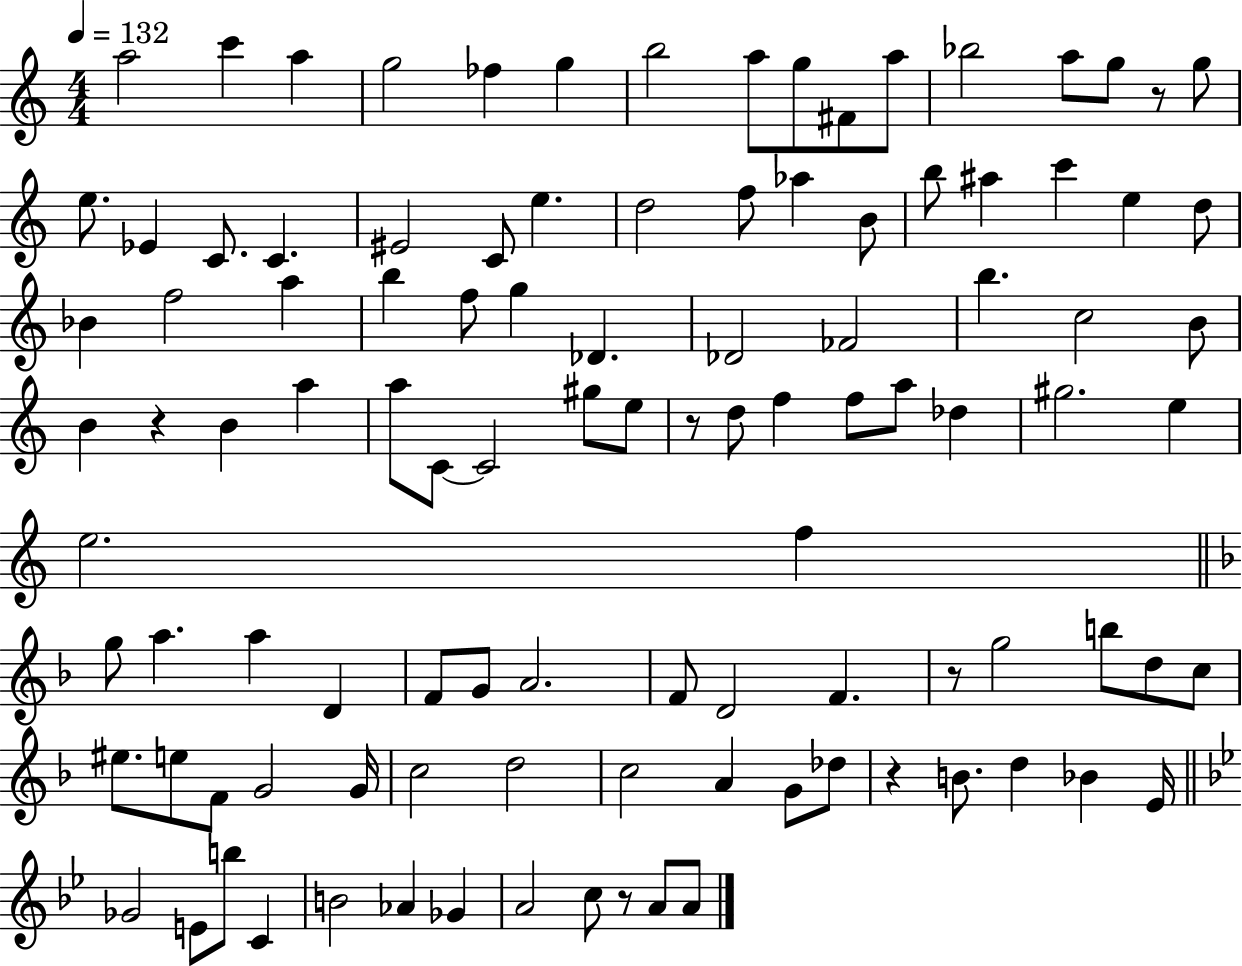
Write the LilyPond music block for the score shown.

{
  \clef treble
  \numericTimeSignature
  \time 4/4
  \key c \major
  \tempo 4 = 132
  a''2 c'''4 a''4 | g''2 fes''4 g''4 | b''2 a''8 g''8 fis'8 a''8 | bes''2 a''8 g''8 r8 g''8 | \break e''8. ees'4 c'8. c'4. | eis'2 c'8 e''4. | d''2 f''8 aes''4 b'8 | b''8 ais''4 c'''4 e''4 d''8 | \break bes'4 f''2 a''4 | b''4 f''8 g''4 des'4. | des'2 fes'2 | b''4. c''2 b'8 | \break b'4 r4 b'4 a''4 | a''8 c'8~ c'2 gis''8 e''8 | r8 d''8 f''4 f''8 a''8 des''4 | gis''2. e''4 | \break e''2. f''4 | \bar "||" \break \key f \major g''8 a''4. a''4 d'4 | f'8 g'8 a'2. | f'8 d'2 f'4. | r8 g''2 b''8 d''8 c''8 | \break eis''8. e''8 f'8 g'2 g'16 | c''2 d''2 | c''2 a'4 g'8 des''8 | r4 b'8. d''4 bes'4 e'16 | \break \bar "||" \break \key g \minor ges'2 e'8 b''8 c'4 | b'2 aes'4 ges'4 | a'2 c''8 r8 a'8 a'8 | \bar "|."
}